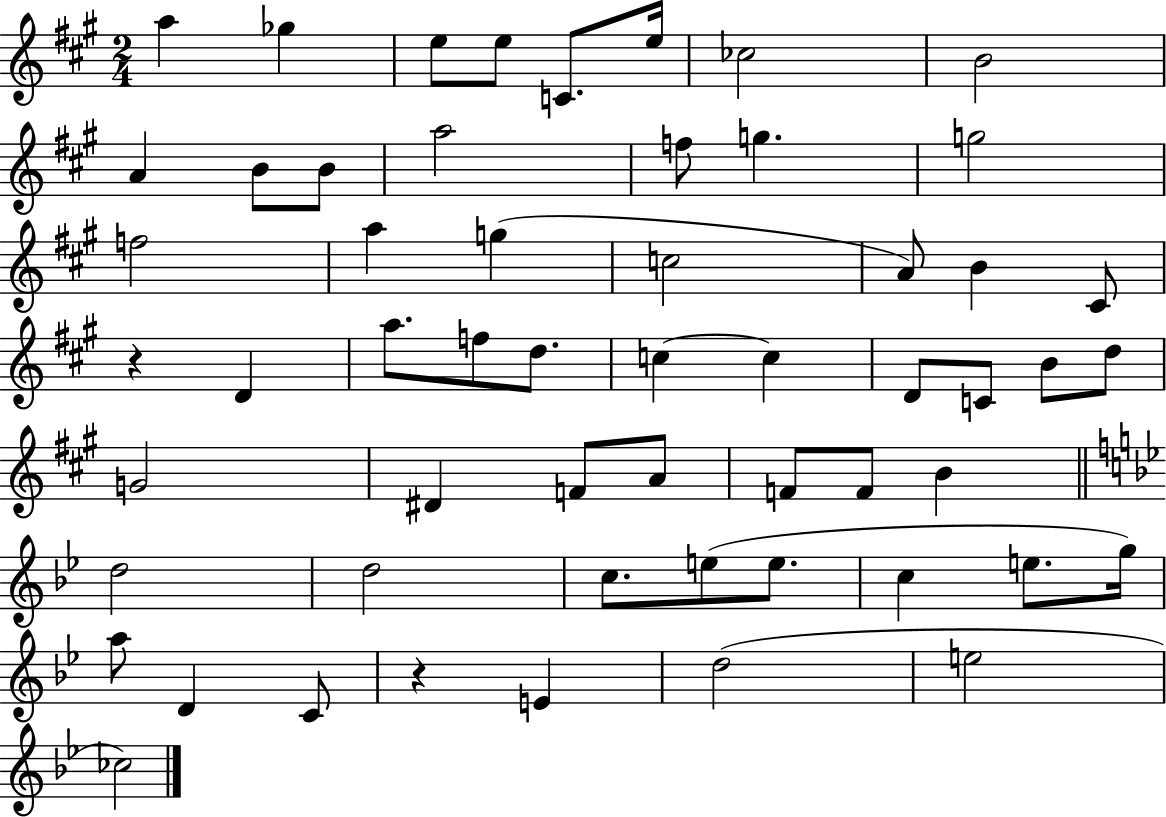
{
  \clef treble
  \numericTimeSignature
  \time 2/4
  \key a \major
  a''4 ges''4 | e''8 e''8 c'8. e''16 | ces''2 | b'2 | \break a'4 b'8 b'8 | a''2 | f''8 g''4. | g''2 | \break f''2 | a''4 g''4( | c''2 | a'8) b'4 cis'8 | \break r4 d'4 | a''8. f''8 d''8. | c''4~ c''4 | d'8 c'8 b'8 d''8 | \break g'2 | dis'4 f'8 a'8 | f'8 f'8 b'4 | \bar "||" \break \key bes \major d''2 | d''2 | c''8. e''8( e''8. | c''4 e''8. g''16) | \break a''8 d'4 c'8 | r4 e'4 | d''2( | e''2 | \break ces''2) | \bar "|."
}